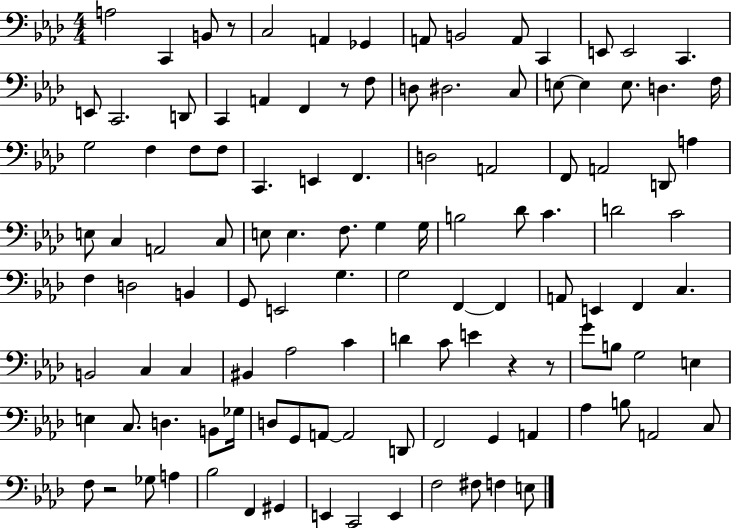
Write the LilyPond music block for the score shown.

{
  \clef bass
  \numericTimeSignature
  \time 4/4
  \key aes \major
  a2 c,4 b,8 r8 | c2 a,4 ges,4 | a,8 b,2 a,8 c,4 | e,8 e,2 c,4. | \break e,8 c,2. d,8 | c,4 a,4 f,4 r8 f8 | d8 dis2. c8 | e8~ e4 e8. d4. f16 | \break g2 f4 f8 f8 | c,4. e,4 f,4. | d2 a,2 | f,8 a,2 d,8 a4 | \break e8 c4 a,2 c8 | e8 e4. f8. g4 g16 | b2 des'8 c'4. | d'2 c'2 | \break f4 d2 b,4 | g,8 e,2 g4. | g2 f,4~ f,4 | a,8 e,4 f,4 c4. | \break b,2 c4 c4 | bis,4 aes2 c'4 | d'4 c'8 e'4 r4 r8 | g'8 b8 g2 e4 | \break e4 c8. d4. b,8 ges16 | d8 g,8 a,8~ a,2 d,8 | f,2 g,4 a,4 | aes4 b8 a,2 c8 | \break f8 r2 ges8 a4 | bes2 f,4 gis,4 | e,4 c,2 e,4 | f2 fis8 f4 e8 | \break \bar "|."
}